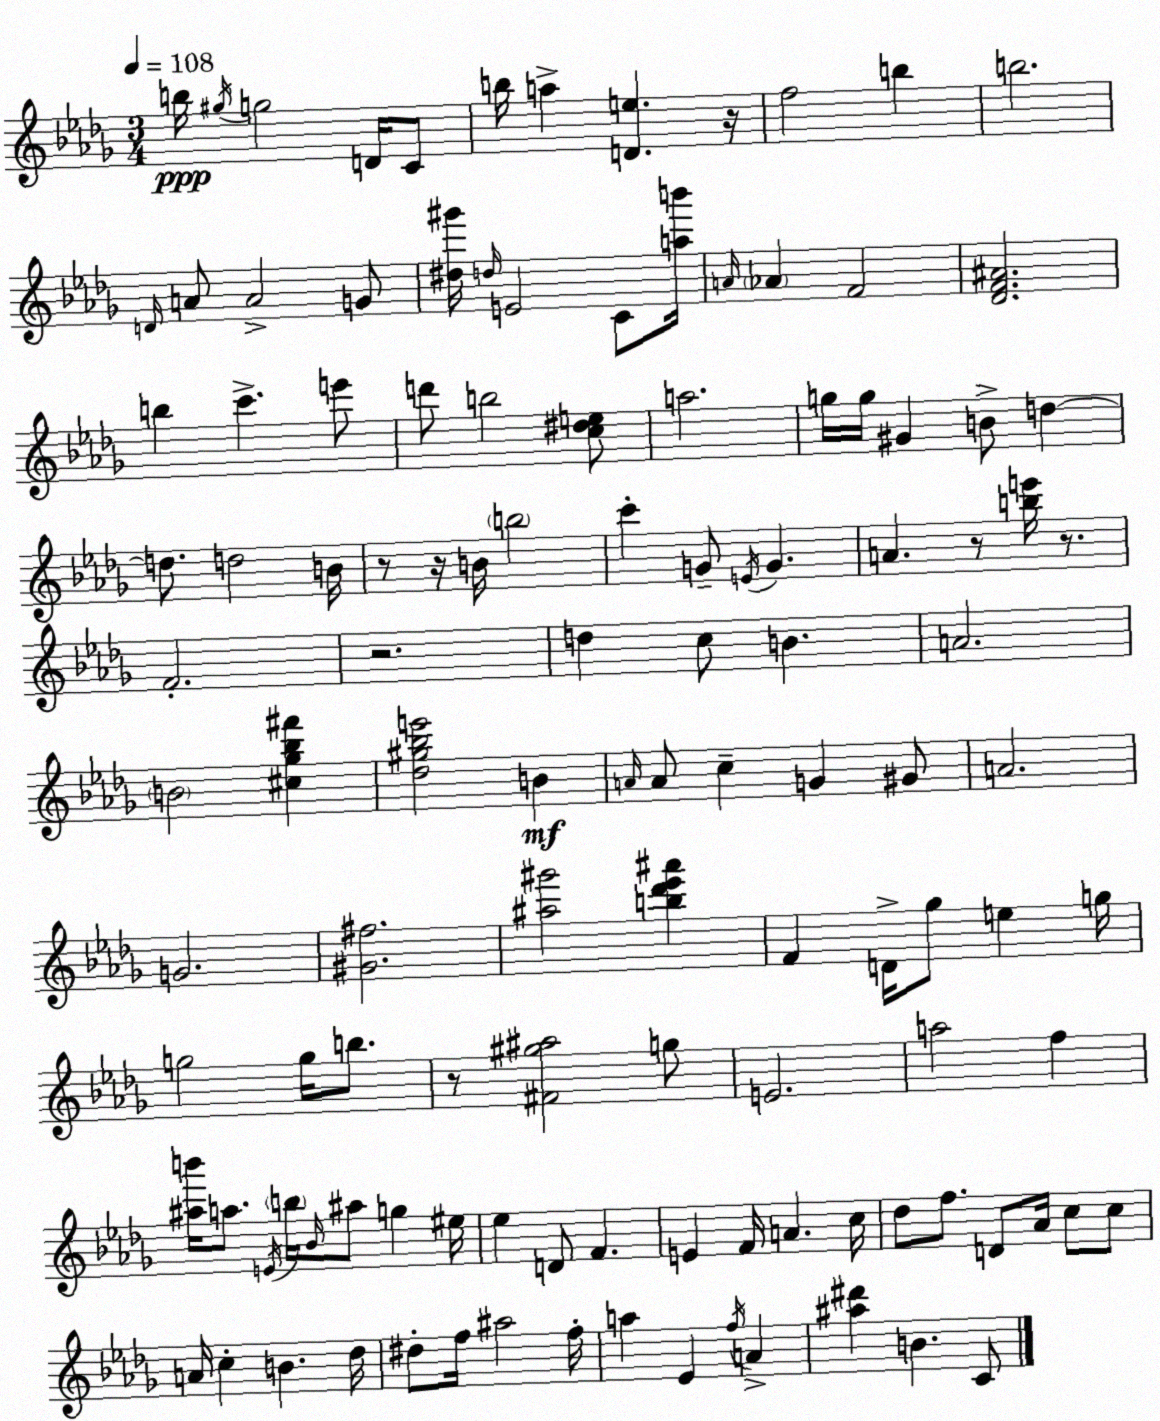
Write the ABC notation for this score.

X:1
T:
M:3/4
L:1/8
Q:1/4=108
K:Bbm
!ppp!=b/2 {/^g/2} =g4 =D/2 C | =b/2 !accent!=a2 [=D=e]3 z/2 | f4 =b2 | =b6 |
{=D/2} =A !accent!=A4 =G | [^d^g']/2 {=d/2} =E4 C [=a=b']/2 | {=A/2} _A2 F4 | [DF^A]6 |
=b2 !accent!c'3 =e' | =d' =b4 [c^d=e] | =a6 | =g/2 =g/2 ^G2 !accent!=B =d2- |
=d3/2 =d4 =B/2 | z z/2 =B/2 =b4 | .c'2 !tenuto!=G {/=E/2} =G3 | =A3 z [=b=e']/2 z3/2 |
.F6 | z6 | =d2 c =B3 | =A6 |
=B4 [^cg_b^f']2 | [d^gb=e']4 !mf!=B2 | {=A/2} =A !tenuto!c2 =G2 ^G | =A6 |
=G6 | [^G^f]6 | [^a^g']4 [=bd'e'^a']2 | F2 !accent!=D/2 g =e2 =g/2 |
=g4 =g/2 =b3/2 | z [^F^g^a]4 =g | =E6 | =a4 f2 |
[^a=b']/2 =a3/2 {/=E/2} =b/2 {_B/2} ^a =g2 ^e/2 | e2 =D F3 | =E2 F/2 =A3 c/2 | d f3/2 =D A/2 c c |
=A/2 .c2 =B3 d/2 | .^d f/2 ^a4 .f/2 | =a2 E2 {/f/2} !accent!=A2 | [^a^d']2 =B3 C |]